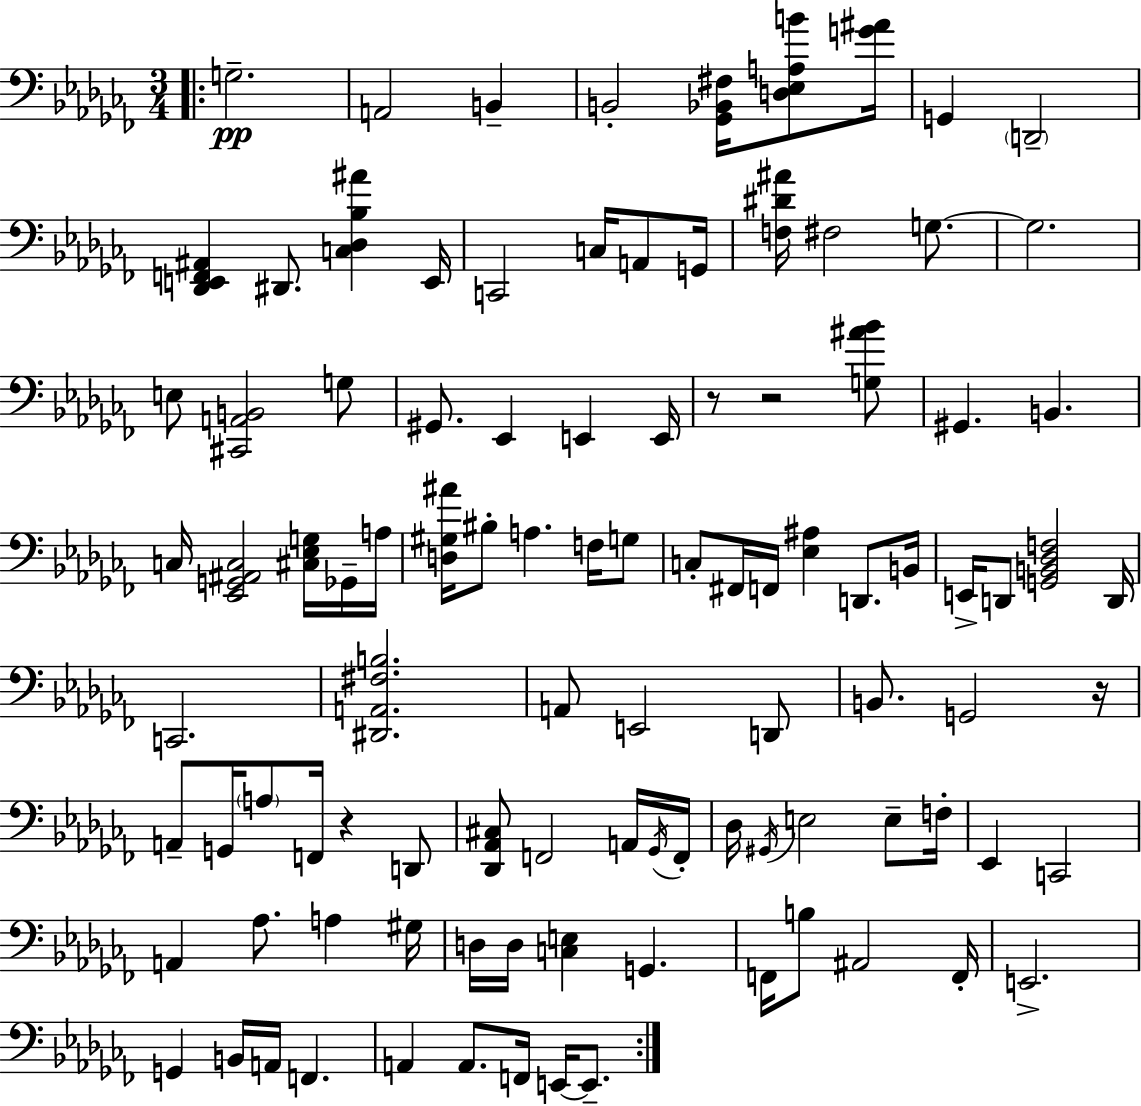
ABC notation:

X:1
T:
M:3/4
L:1/8
K:Abm clef=bass
|: !pp!!tenuto!=G,6 | =A,,4 !tenuto!=B,,2 | .=B,,4 [G,,_B,,^F,]/2 [=D,E,=A,=B] [=G^A]/2 | =G,,2 !tenuto!=D,,4 |
[D,,=E,,=F,,^A,,]2 ^D,,3/2 [=C,_D,B,^A]2 =E,,/2 | =C,,4 =C,/2 =A,, =G,,/2 | [=F,^D^A]/2 ^F,4 =G,3/2- | =G,6 |
=E, [^C,,=A,,=B,,]4 =G, | ^G,,3/2 E,,2 =E,,2 =E,,/2 | z z4 [=G,^AB] | ^G,,3 =B,,3 |
=C,/2 [E,,=G,,^A,,=C,]4 [^C,E,=G,]/2 !tenuto!_G,,/2 =A,/2 | [=D,^G,^A]/2 .^B, =A,3 =F,/2 =G, | .=C, ^F,,/2 =F,,/2 [E,^A,]2 =D,,3/2 =B,,/2 | !accent!=E,,/2 =D,, [=G,,=B,,_D,=F,]4 =D,,/2 |
=C,,6 | [^D,,=A,,^F,=B,]6 | =A,, =E,,4 =D,, | =B,,3/2 =G,,4 z/2 |
!tenuto!=A,, =G,,/2 =A, =F,,/2 z2 =D,, | [D,,A,,^C,] =F,,4 =A,,/2 {/G,,/2} .=F,,/2 | D,/2 {/^G,,/2} =E,4 !tenuto!=E, .=F,/2 | E,,2 =C,,4 |
=A,,2 _A,3/2 =A,2 ^G,/2 | =D,/2 =D,/2 [=C,=E,]2 =G,,3 | =F,,/2 =B, ^A,,4 .=F,,/2 | !accent!=E,,6 |
=G,,2 =B,,/2 =A,,/2 =F,,3 | =A,,2 =A,,3/2 =F,,/2 =E,,/2- !tenuto!=E,,3/2 :|